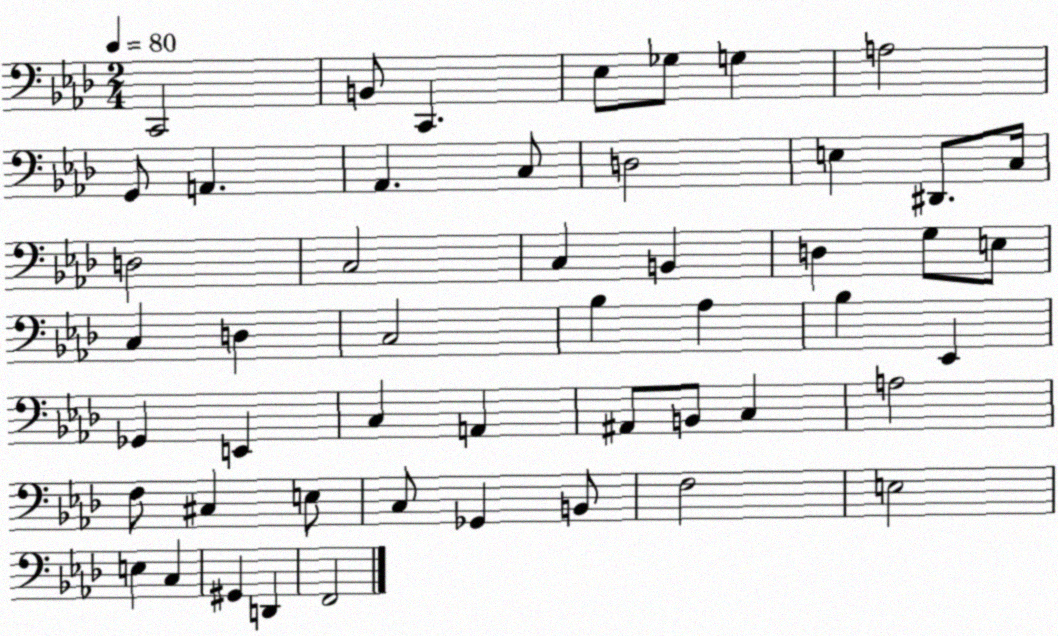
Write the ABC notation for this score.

X:1
T:
M:2/4
L:1/8
Q:1/4=80
K:Ab clef=bass
C,,4 | =B,, C,,3 | E, _G, =G,2 | =A,4 |
G,, =A,,3 | A,,3 C, | =D,4 | =E,2 ^D,,3/2 C,/2 |
=D,4 | C,4 | C,2 =B,,2 | =D,2 G, =E, |
C,2 =D,2 | C,4 | B,2 A,2 | B,2 E,,2 |
_G,,2 =E,,2 | C,2 =A,,2 | ^A,, =B,, C,2 | =A,4 |
F, ^C,2 =E, | C, _G,,2 =B,, | F,4 | =E,4 |
=E,2 C,2 | ^G,,2 =D,,2 | F,,4 |]